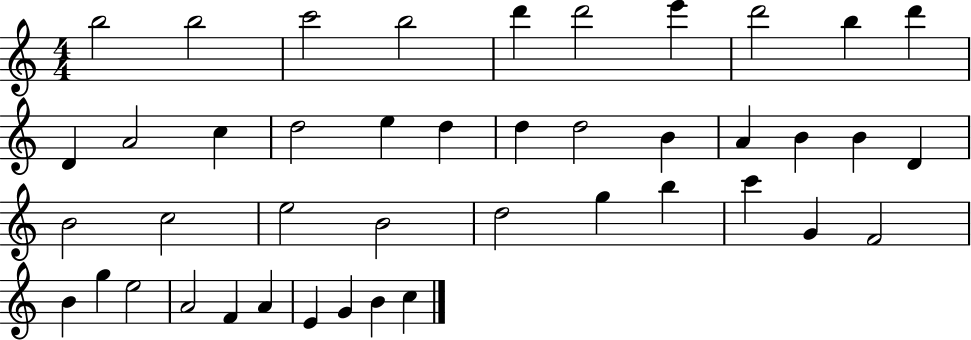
B5/h B5/h C6/h B5/h D6/q D6/h E6/q D6/h B5/q D6/q D4/q A4/h C5/q D5/h E5/q D5/q D5/q D5/h B4/q A4/q B4/q B4/q D4/q B4/h C5/h E5/h B4/h D5/h G5/q B5/q C6/q G4/q F4/h B4/q G5/q E5/h A4/h F4/q A4/q E4/q G4/q B4/q C5/q